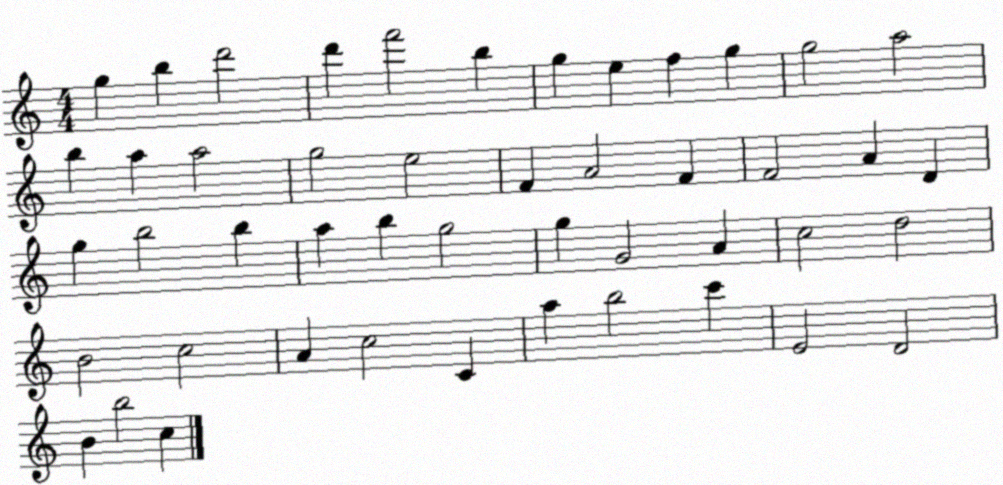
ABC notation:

X:1
T:
M:4/4
L:1/8
K:C
g2 b2 d'4 | d'2 f'4 b2 | g2 e2 f2 g2 | g4 a4 |
b2 a2 a4 | g4 e4 | F2 A4 F2 | F4 A2 D2 |
g2 b4 b2 | a2 b2 g4 | g2 G4 A2 | c4 d4 |
B4 c4 | A2 c4 C2 | a2 b4 c'2 | E4 D4 |
B2 b4 c2 |]